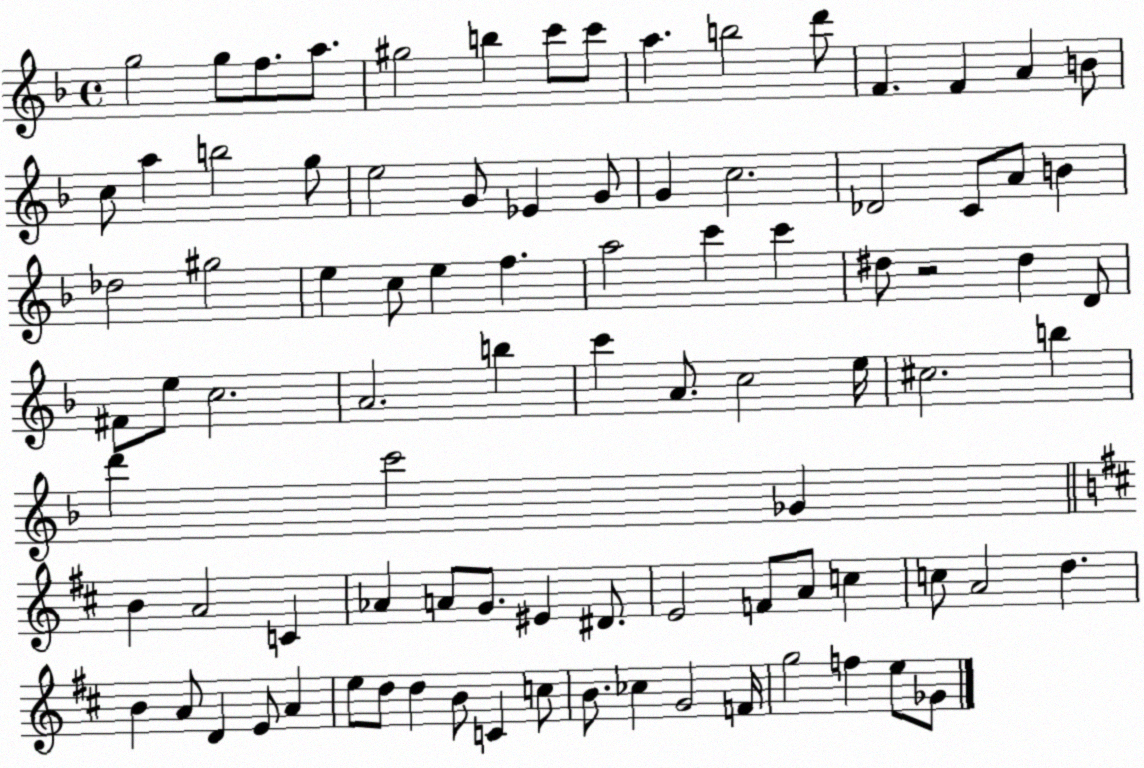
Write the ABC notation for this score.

X:1
T:
M:C
L:1/8
K:F
g4 g f3/2 a3/2 | ^g4 =b2 c' c' | a3 =b4 d' | F3 F2 A2 =B |
c a2 =b4 g | e4 G _E2 G | G2 c6 | _D4 C A =B2 |
_d4 ^g4 | e2 c e2 f3 | a4 c'2 c'2 | ^d z4 ^d2 =D |
^F e c6 | A6 =b2 | c'2 A3/2 c4 e/2 | ^c6 =b2 |
d'2 c'4 _G2 ||
K:Bm
B2 A4 =C2 | _A2 =A G3/2 ^E2 ^D3/2 | E4 =F A =c2 | =c A4 d3 |
B2 A D2 E A2 | e d d2 B =C2 =c | B3/2 _c2 G4 =F/2 | g4 =f2 e _G |]